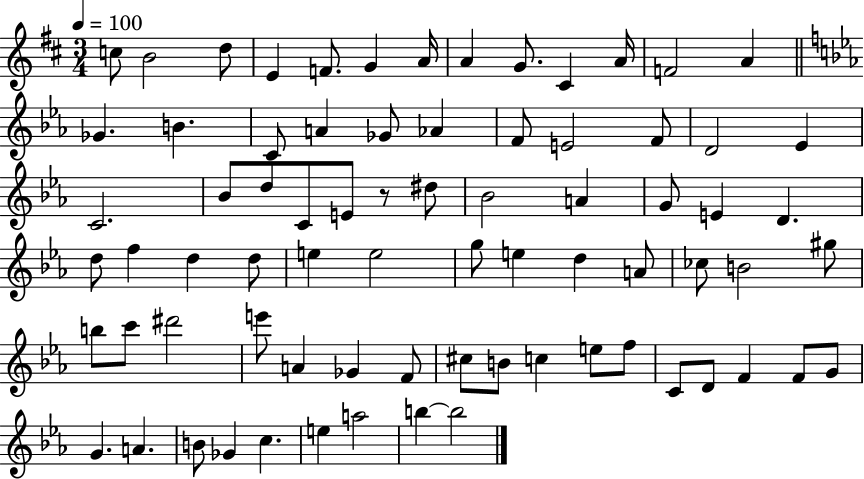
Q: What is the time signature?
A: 3/4